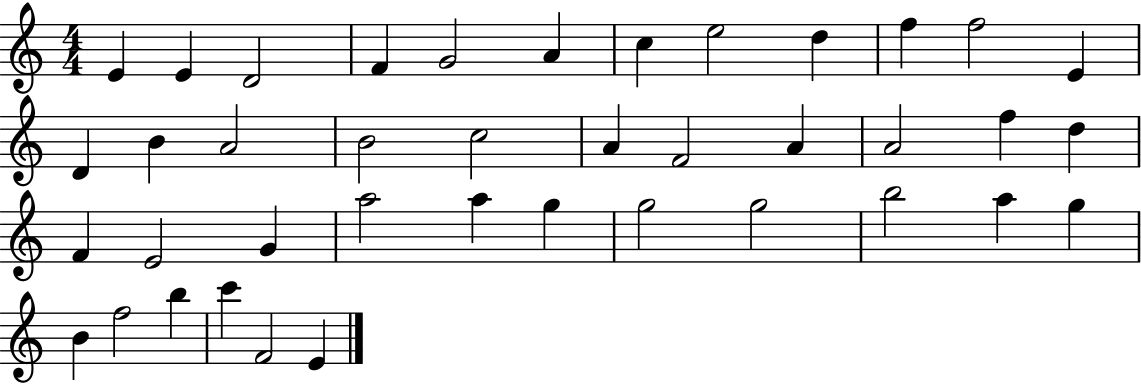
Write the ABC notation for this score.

X:1
T:
M:4/4
L:1/8
K:C
E2 E2 D4 | F2 G4 A2 | c2 e4 d2 | f2 f4 E2 |
D2 B2 A4 | B4 c4 | A2 F4 A2 | A4 f2 d2 |
F2 E4 G2 | a4 a2 g2 | g4 g4 | b4 a2 g2 |
B2 f4 b2 | c'2 F4 E2 |]